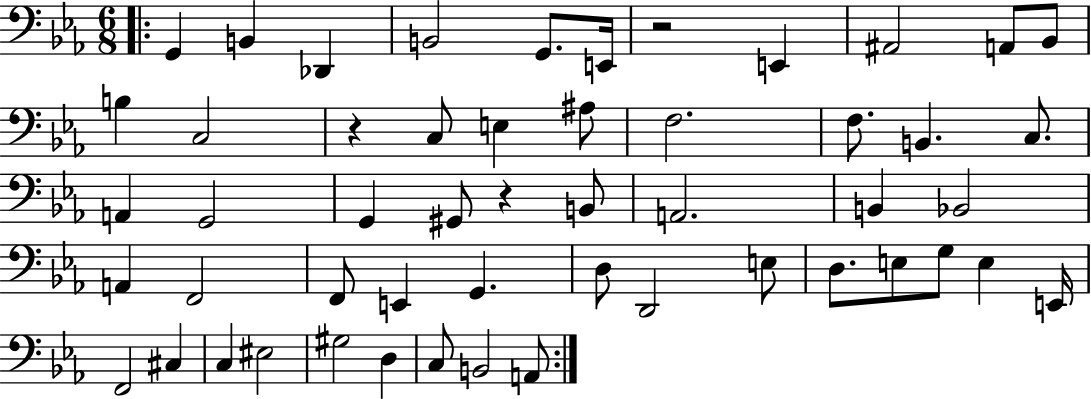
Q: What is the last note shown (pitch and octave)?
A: A2